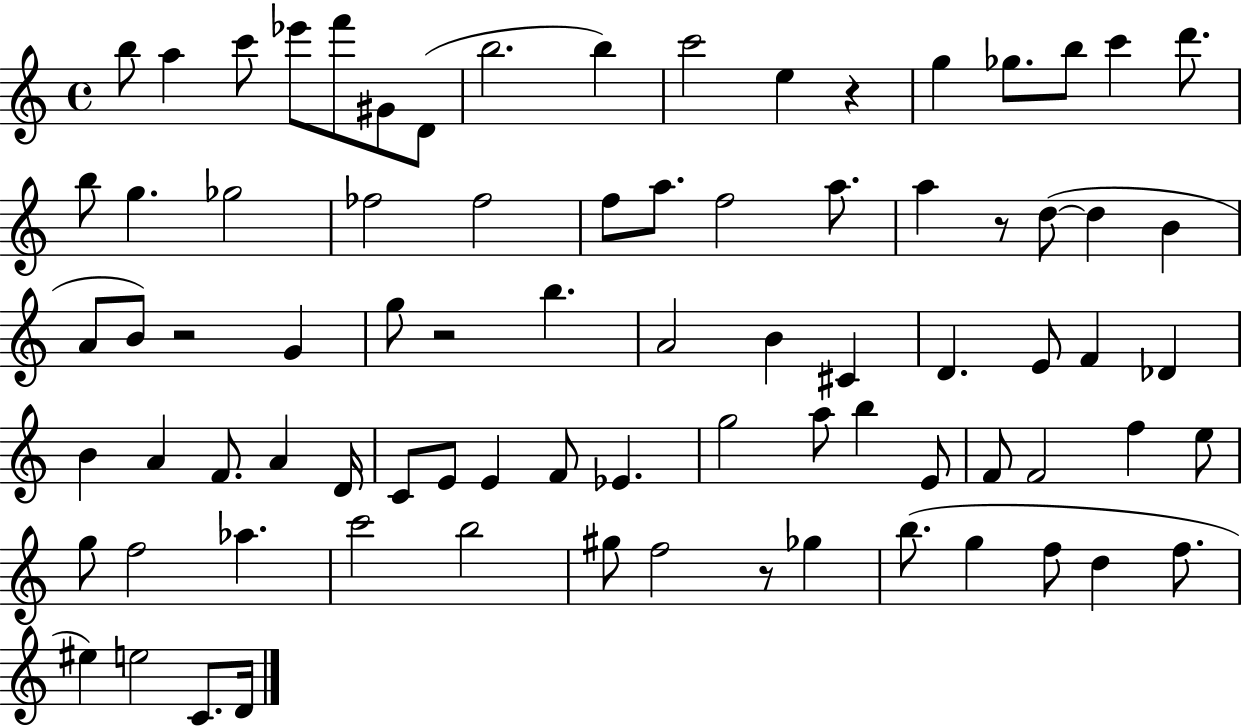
{
  \clef treble
  \time 4/4
  \defaultTimeSignature
  \key c \major
  b''8 a''4 c'''8 ees'''8 f'''8 gis'8 d'8( | b''2. b''4) | c'''2 e''4 r4 | g''4 ges''8. b''8 c'''4 d'''8. | \break b''8 g''4. ges''2 | fes''2 fes''2 | f''8 a''8. f''2 a''8. | a''4 r8 d''8~( d''4 b'4 | \break a'8 b'8) r2 g'4 | g''8 r2 b''4. | a'2 b'4 cis'4 | d'4. e'8 f'4 des'4 | \break b'4 a'4 f'8. a'4 d'16 | c'8 e'8 e'4 f'8 ees'4. | g''2 a''8 b''4 e'8 | f'8 f'2 f''4 e''8 | \break g''8 f''2 aes''4. | c'''2 b''2 | gis''8 f''2 r8 ges''4 | b''8.( g''4 f''8 d''4 f''8. | \break eis''4) e''2 c'8. d'16 | \bar "|."
}